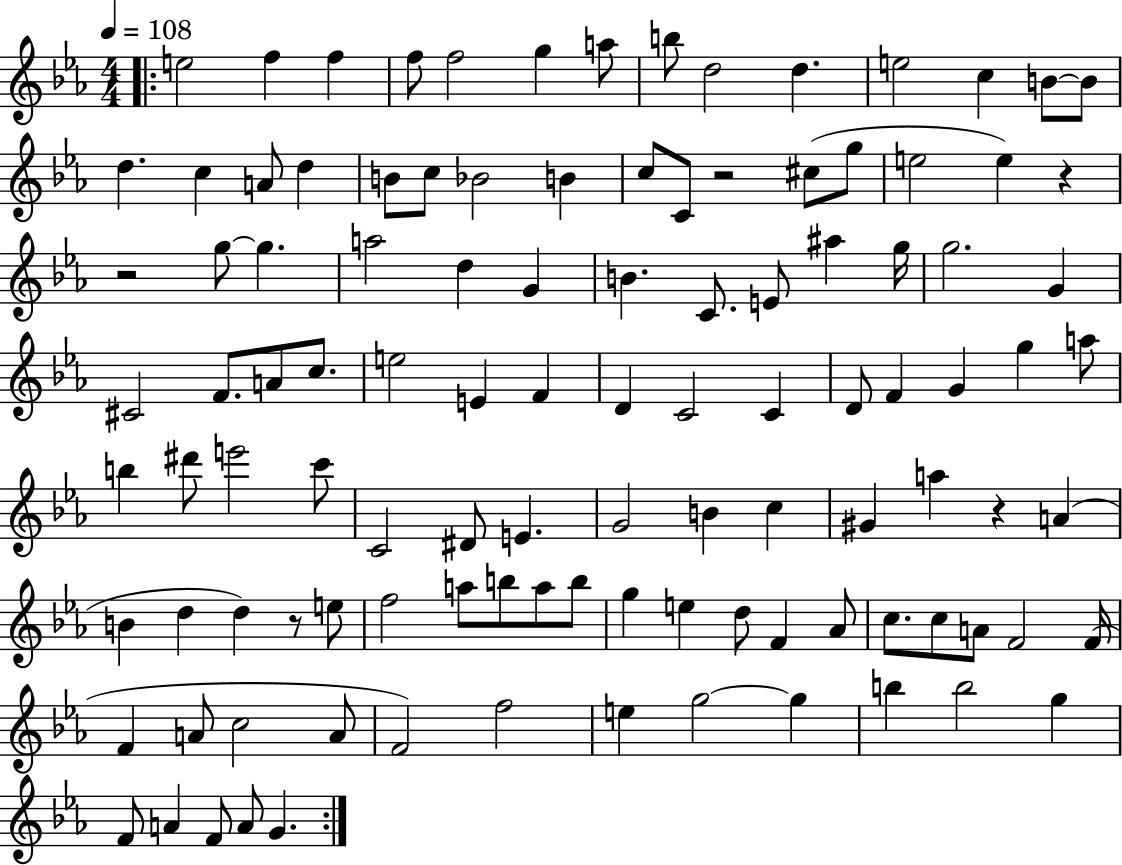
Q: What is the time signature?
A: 4/4